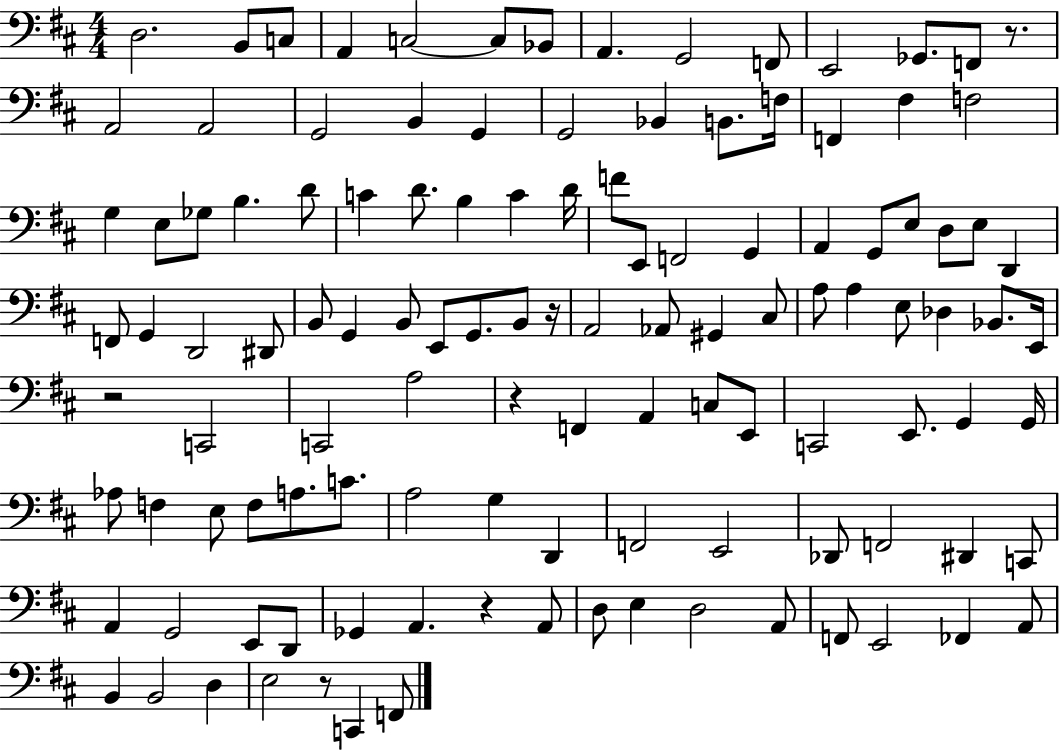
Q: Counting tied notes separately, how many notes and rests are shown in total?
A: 118